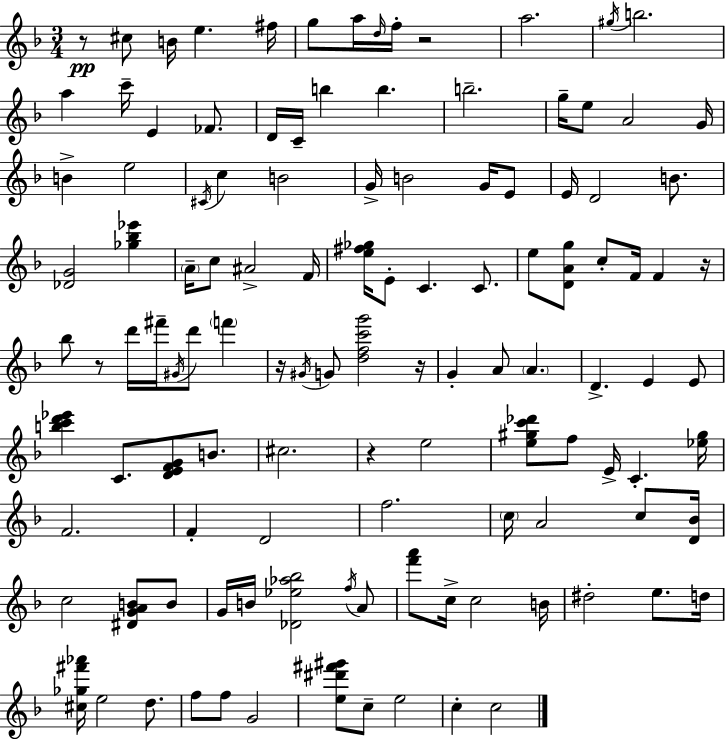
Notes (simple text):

R/e C#5/e B4/s E5/q. F#5/s G5/e A5/s {D5/s} F5/s R/h A5/h. {G#5/s} B5/h. A5/q C6/s E4/q Fb4/e. D4/s C4/s B5/q B5/q. B5/h. G5/s E5/e A4/h G4/s B4/q E5/h {C#4/s} C5/q B4/h G4/s B4/h G4/s E4/e E4/s D4/h B4/e. [Db4,G4]/h [Gb5,Bb5,Eb6]/q A4/s C5/e A#4/h F4/s [E5,F#5,Gb5]/s E4/e C4/q. C4/e. E5/e [D4,A4,G5]/e C5/e F4/s F4/q R/s Bb5/e R/e D6/s F#6/s {G#4/s} D6/e F6/q R/s {G#4/s} G4/e [D5,F5,C6,G6]/h R/s G4/q A4/e A4/q. D4/q. E4/q E4/e [B5,C6,D6,Eb6]/q C4/e. [D4,E4,F4,G4]/e B4/e. C#5/h. R/q E5/h [E5,G#5,C6,Db6]/e F5/e E4/s C4/q. [Eb5,G#5]/s F4/h. F4/q D4/h F5/h. C5/s A4/h C5/e [D4,Bb4]/s C5/h [D#4,G4,A4,B4]/e B4/e G4/s B4/s [Db4,Eb5,Ab5,Bb5]/h {F5/s} A4/e [F6,A6]/e C5/s C5/h B4/s D#5/h E5/e. D5/s [C#5,Gb5,F#6,Ab6]/s E5/h D5/e. F5/e F5/e G4/h [E5,D#6,F#6,G#6]/e C5/e E5/h C5/q C5/h